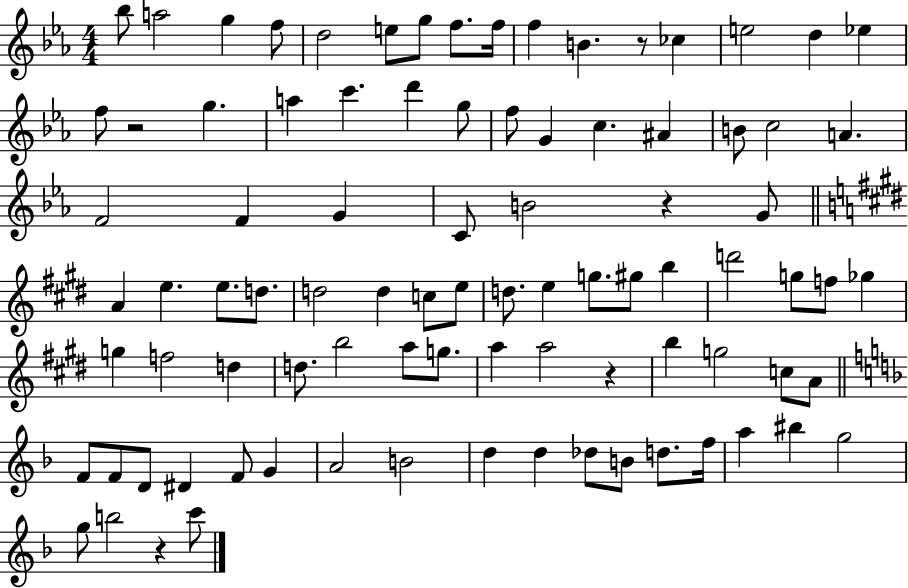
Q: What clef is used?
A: treble